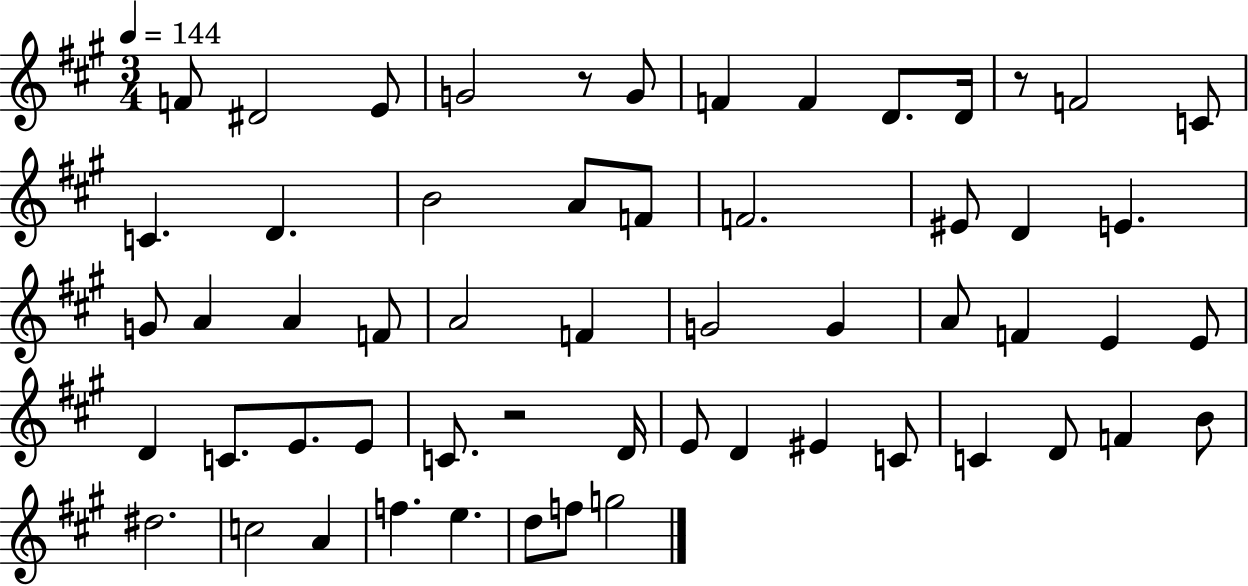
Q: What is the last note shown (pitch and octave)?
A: G5